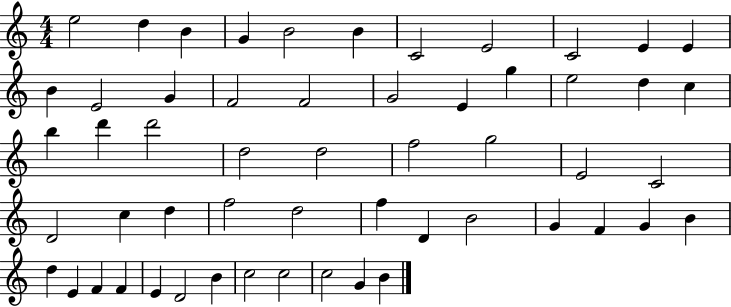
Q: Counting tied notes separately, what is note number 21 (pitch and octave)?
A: D5